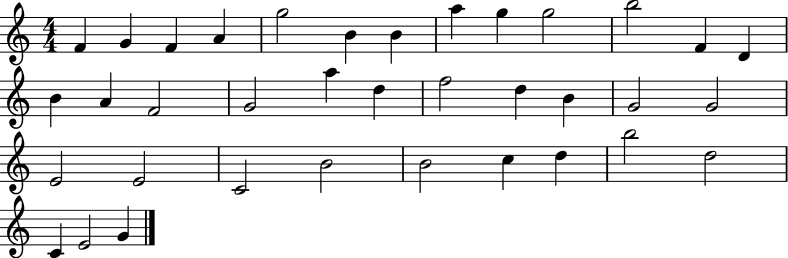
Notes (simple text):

F4/q G4/q F4/q A4/q G5/h B4/q B4/q A5/q G5/q G5/h B5/h F4/q D4/q B4/q A4/q F4/h G4/h A5/q D5/q F5/h D5/q B4/q G4/h G4/h E4/h E4/h C4/h B4/h B4/h C5/q D5/q B5/h D5/h C4/q E4/h G4/q